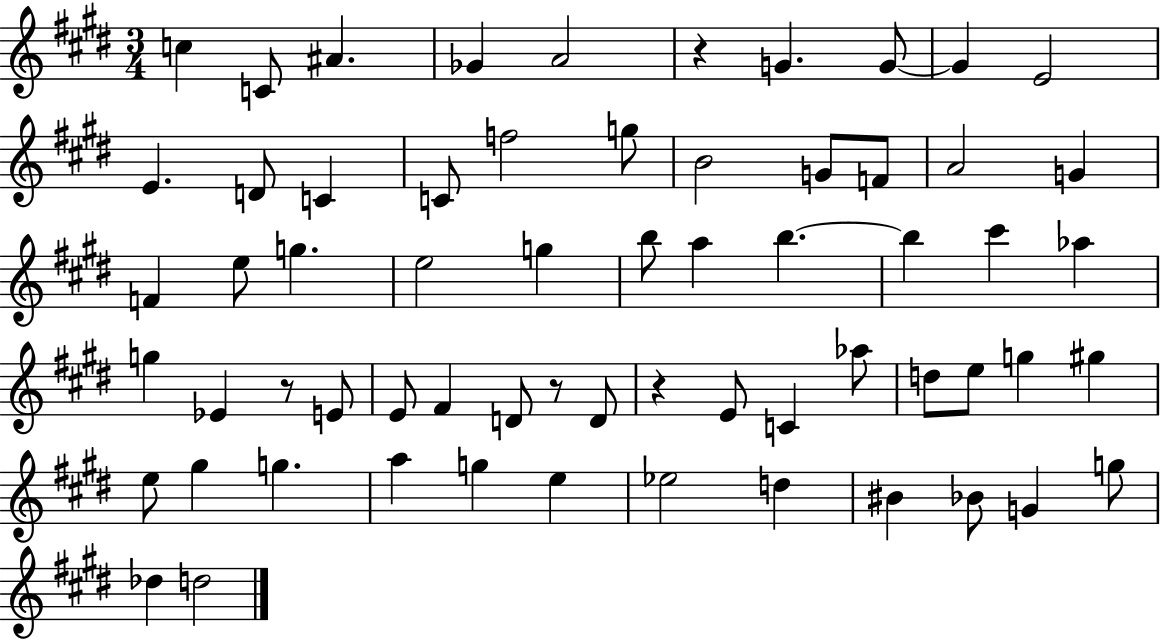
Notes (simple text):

C5/q C4/e A#4/q. Gb4/q A4/h R/q G4/q. G4/e G4/q E4/h E4/q. D4/e C4/q C4/e F5/h G5/e B4/h G4/e F4/e A4/h G4/q F4/q E5/e G5/q. E5/h G5/q B5/e A5/q B5/q. B5/q C#6/q Ab5/q G5/q Eb4/q R/e E4/e E4/e F#4/q D4/e R/e D4/e R/q E4/e C4/q Ab5/e D5/e E5/e G5/q G#5/q E5/e G#5/q G5/q. A5/q G5/q E5/q Eb5/h D5/q B#4/q Bb4/e G4/q G5/e Db5/q D5/h